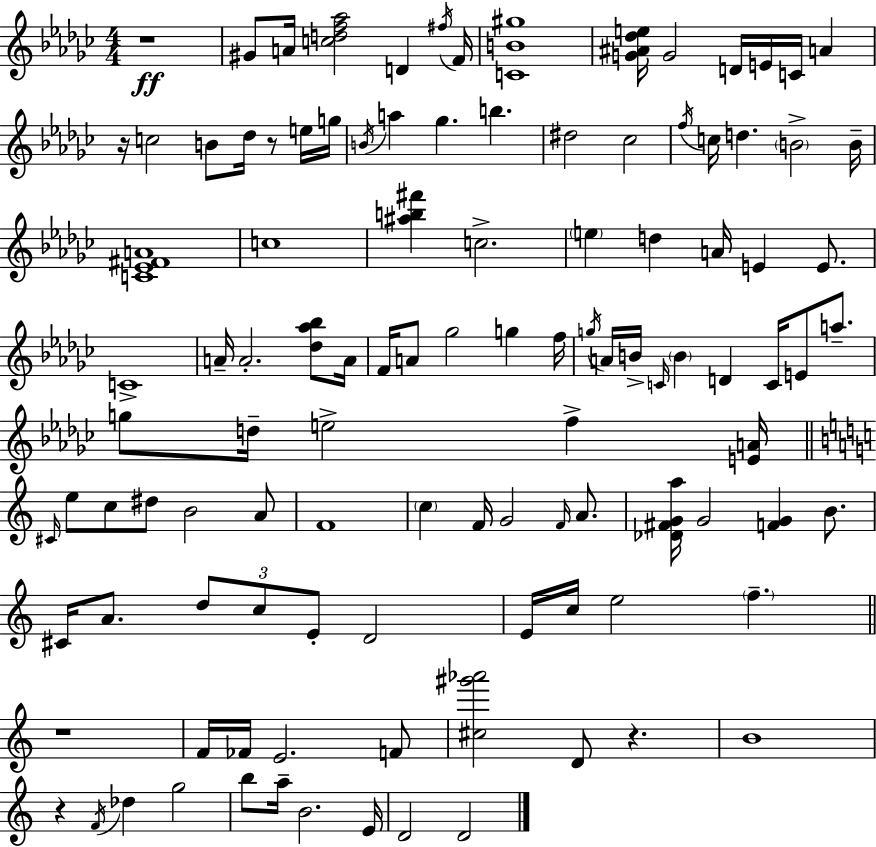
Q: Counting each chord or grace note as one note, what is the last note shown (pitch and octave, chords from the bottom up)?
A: D4